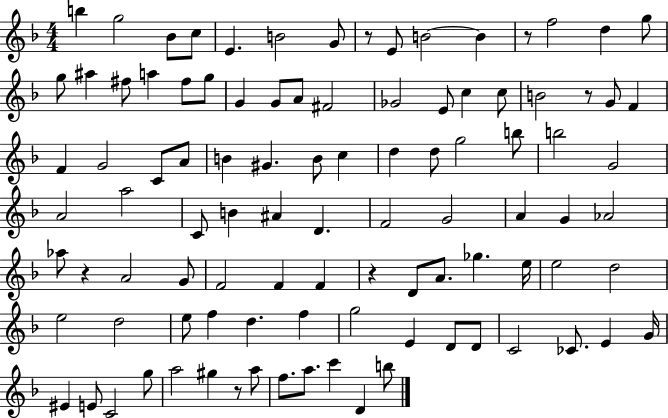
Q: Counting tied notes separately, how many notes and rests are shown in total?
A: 99